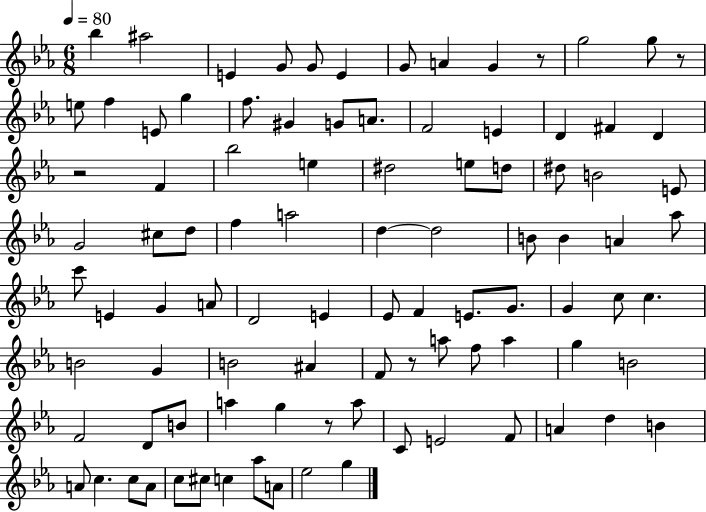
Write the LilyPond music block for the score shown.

{
  \clef treble
  \numericTimeSignature
  \time 6/8
  \key ees \major
  \tempo 4 = 80
  bes''4 ais''2 | e'4 g'8 g'8 e'4 | g'8 a'4 g'4 r8 | g''2 g''8 r8 | \break e''8 f''4 e'8 g''4 | f''8. gis'4 g'8 a'8. | f'2 e'4 | d'4 fis'4 d'4 | \break r2 f'4 | bes''2 e''4 | dis''2 e''8 d''8 | dis''8 b'2 e'8 | \break g'2 cis''8 d''8 | f''4 a''2 | d''4~ d''2 | b'8 b'4 a'4 aes''8 | \break c'''8 e'4 g'4 a'8 | d'2 e'4 | ees'8 f'4 e'8. g'8. | g'4 c''8 c''4. | \break b'2 g'4 | b'2 ais'4 | f'8 r8 a''8 f''8 a''4 | g''4 b'2 | \break f'2 d'8 b'8 | a''4 g''4 r8 a''8 | c'8 e'2 f'8 | a'4 d''4 b'4 | \break a'8 c''4. c''8 a'8 | c''8 cis''8 c''4 aes''8 a'8 | ees''2 g''4 | \bar "|."
}